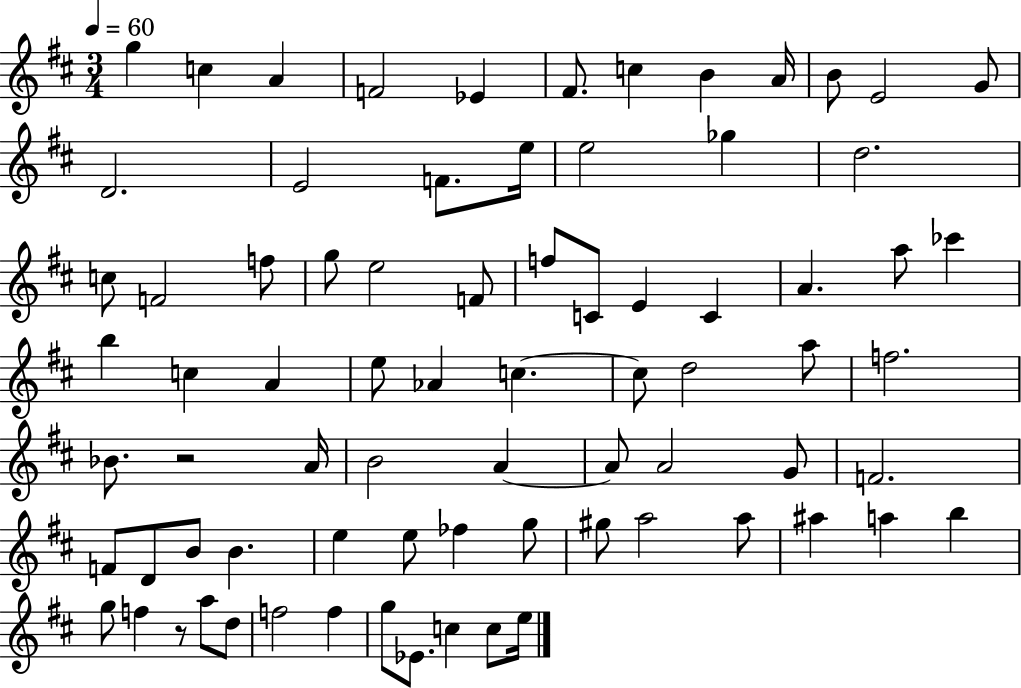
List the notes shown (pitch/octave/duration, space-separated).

G5/q C5/q A4/q F4/h Eb4/q F#4/e. C5/q B4/q A4/s B4/e E4/h G4/e D4/h. E4/h F4/e. E5/s E5/h Gb5/q D5/h. C5/e F4/h F5/e G5/e E5/h F4/e F5/e C4/e E4/q C4/q A4/q. A5/e Cb6/q B5/q C5/q A4/q E5/e Ab4/q C5/q. C5/e D5/h A5/e F5/h. Bb4/e. R/h A4/s B4/h A4/q A4/e A4/h G4/e F4/h. F4/e D4/e B4/e B4/q. E5/q E5/e Fb5/q G5/e G#5/e A5/h A5/e A#5/q A5/q B5/q G5/e F5/q R/e A5/e D5/e F5/h F5/q G5/e Eb4/e. C5/q C5/e E5/s